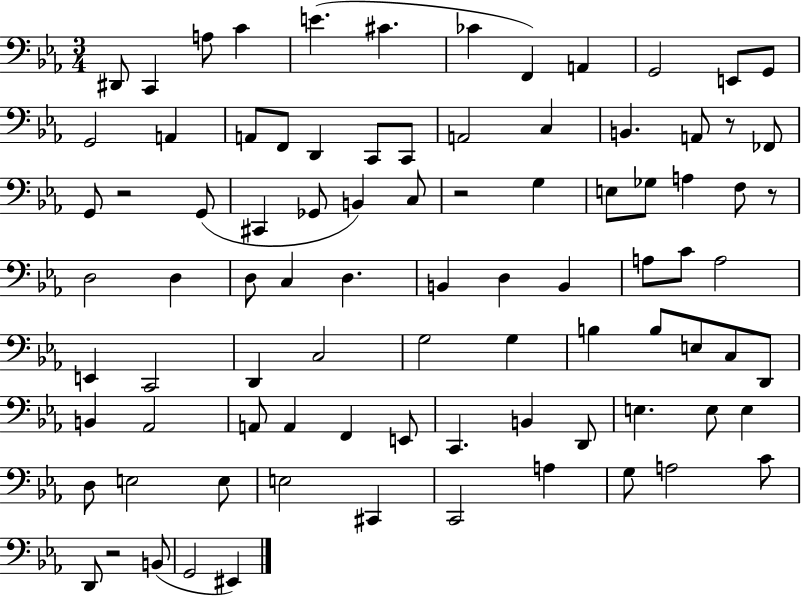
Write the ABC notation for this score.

X:1
T:
M:3/4
L:1/8
K:Eb clef=bass
^D,, C,,2 =A, C2 | (=E3 ^C3 | _C2 F,,2) =A,,2 | G,,4 =E,, G,, |
G,,4 =A,,2 | =A,, F,, D,,2 C,, C,, | =A,,4 C,2 | =B,,3 =A,, z _F,, |
G,, z4 (G,, | ^C,,2 _G,, =B,,2) =C, | z4 G,2 | =E, _G, =A,2 F, z |
D,4 D,2 | D, C,2 D,3 | =B,,2 D,2 =B,,2 | =A, C =A,4 |
=E,,2 C,,4 | D,,2 C,4 | G,4 G,2 | =B,2 =B, =E, C, D,, |
=B,,2 A,,4 | =A,, =A,,2 F,,2 =E,, | C,,3 =B,,2 D,, | =E,3 =E, =E,2 |
D, =E,4 =E, | =E,4 ^C,,2 | C,,4 =A,2 | G, =A,4 C |
D,, z4 (=B,, | G,,4 ^E,,2) |]